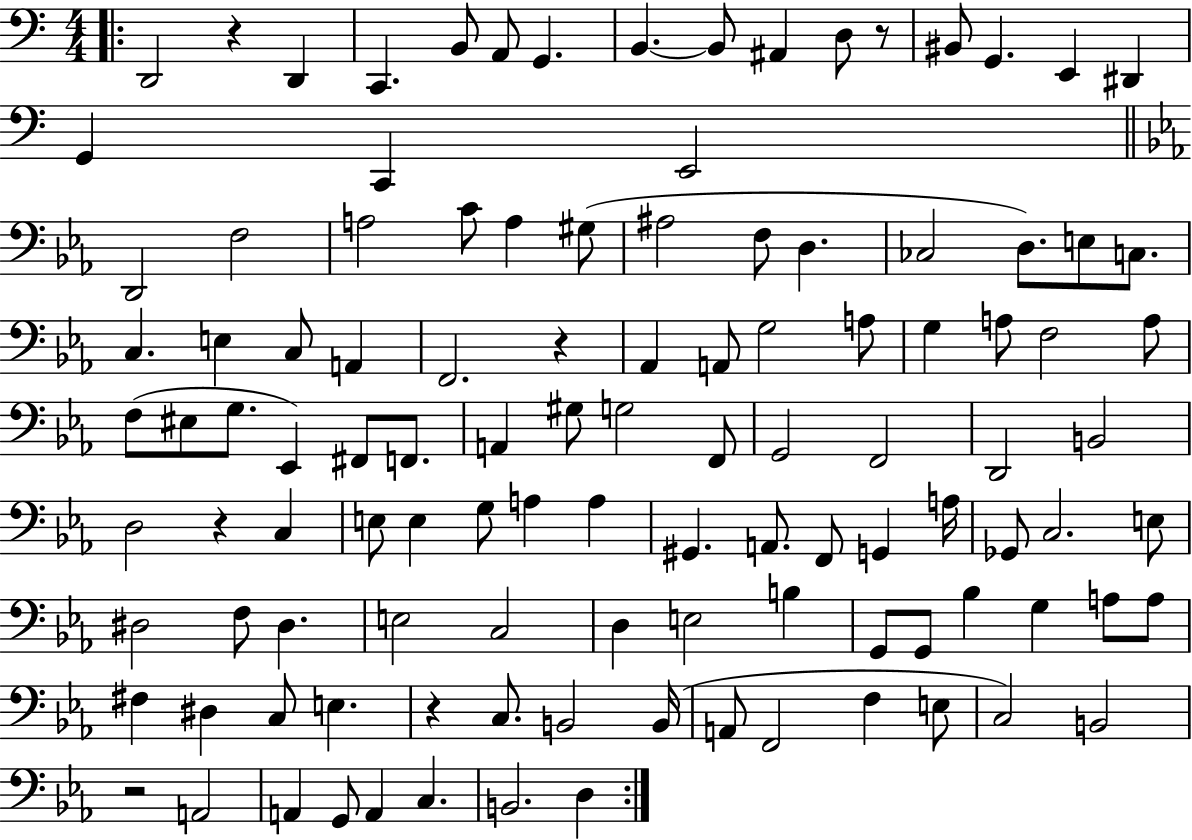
D2/h R/q D2/q C2/q. B2/e A2/e G2/q. B2/q. B2/e A#2/q D3/e R/e B#2/e G2/q. E2/q D#2/q G2/q C2/q E2/h D2/h F3/h A3/h C4/e A3/q G#3/e A#3/h F3/e D3/q. Cb3/h D3/e. E3/e C3/e. C3/q. E3/q C3/e A2/q F2/h. R/q Ab2/q A2/e G3/h A3/e G3/q A3/e F3/h A3/e F3/e E#3/e G3/e. Eb2/q F#2/e F2/e. A2/q G#3/e G3/h F2/e G2/h F2/h D2/h B2/h D3/h R/q C3/q E3/e E3/q G3/e A3/q A3/q G#2/q. A2/e. F2/e G2/q A3/s Gb2/e C3/h. E3/e D#3/h F3/e D#3/q. E3/h C3/h D3/q E3/h B3/q G2/e G2/e Bb3/q G3/q A3/e A3/e F#3/q D#3/q C3/e E3/q. R/q C3/e. B2/h B2/s A2/e F2/h F3/q E3/e C3/h B2/h R/h A2/h A2/q G2/e A2/q C3/q. B2/h. D3/q